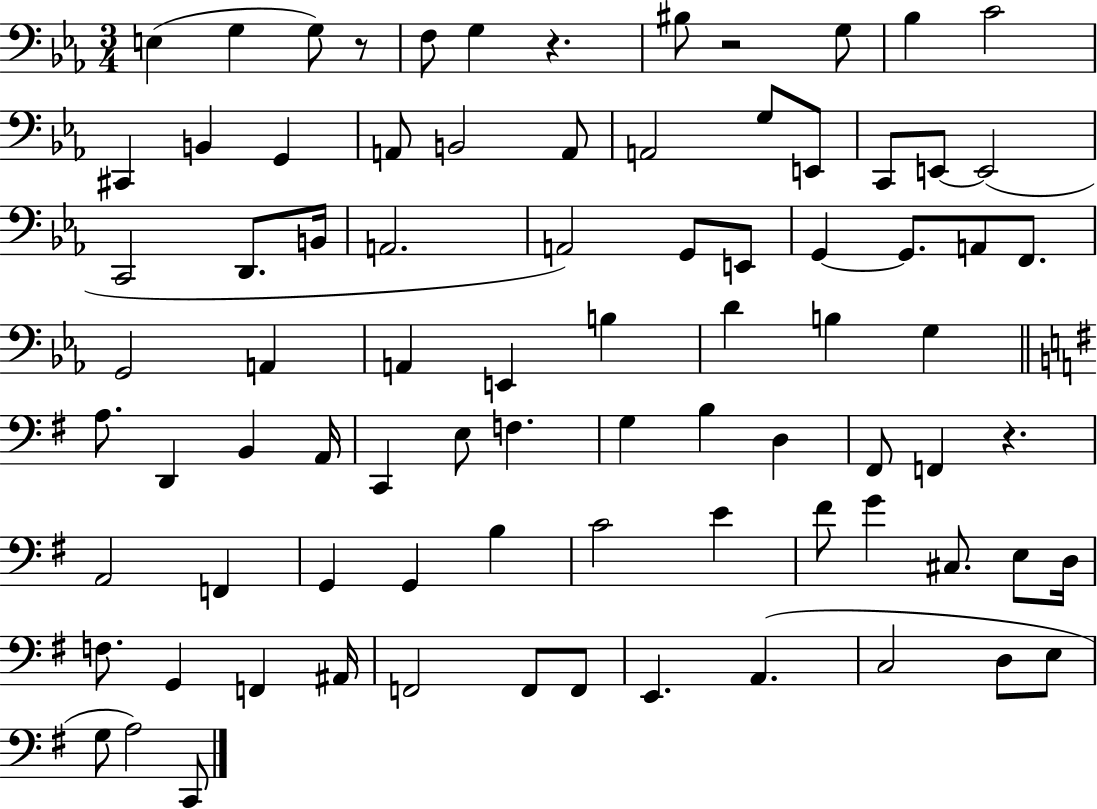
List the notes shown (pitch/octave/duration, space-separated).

E3/q G3/q G3/e R/e F3/e G3/q R/q. B#3/e R/h G3/e Bb3/q C4/h C#2/q B2/q G2/q A2/e B2/h A2/e A2/h G3/e E2/e C2/e E2/e E2/h C2/h D2/e. B2/s A2/h. A2/h G2/e E2/e G2/q G2/e. A2/e F2/e. G2/h A2/q A2/q E2/q B3/q D4/q B3/q G3/q A3/e. D2/q B2/q A2/s C2/q E3/e F3/q. G3/q B3/q D3/q F#2/e F2/q R/q. A2/h F2/q G2/q G2/q B3/q C4/h E4/q F#4/e G4/q C#3/e. E3/e D3/s F3/e. G2/q F2/q A#2/s F2/h F2/e F2/e E2/q. A2/q. C3/h D3/e E3/e G3/e A3/h C2/e